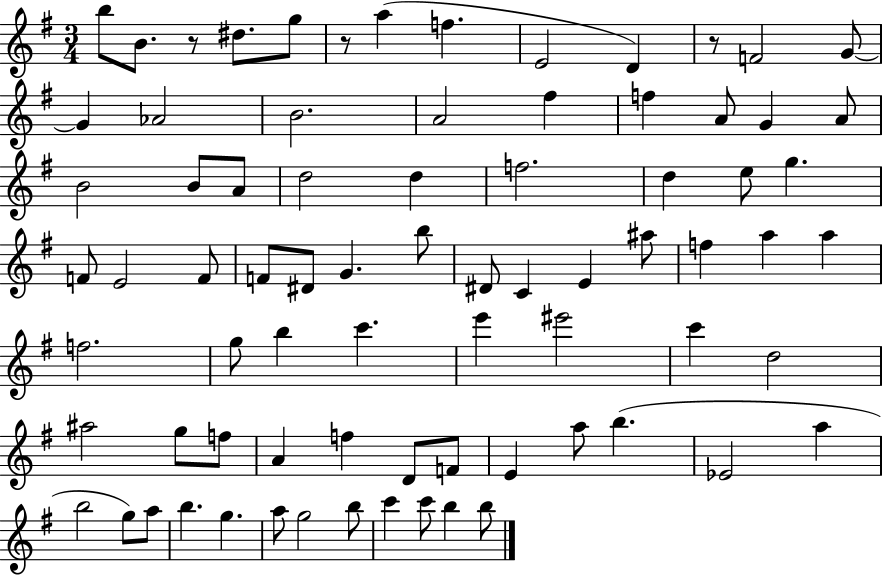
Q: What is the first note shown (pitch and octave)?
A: B5